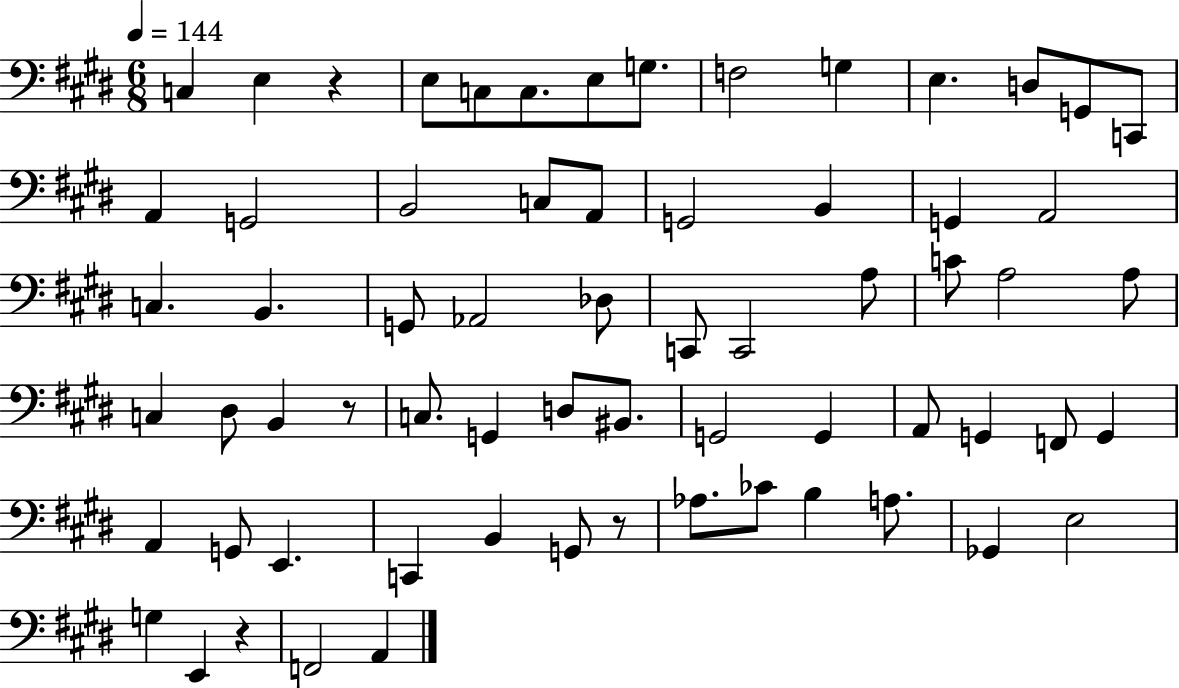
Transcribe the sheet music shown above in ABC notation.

X:1
T:
M:6/8
L:1/8
Q:1/4=144
K:E clef=bass
=C,2 E,2 z2 | E, =C, =C,3/2 E, =G,3/2 | =F,4 =G,2 | E,3 =D, =G,, =C,, |
A,,2 =G,,4 | B,,4 =C, A,, | =G,,4 B,,2 | =G,,2 A,,4 |
=C,3 B,,3 | =G,, _A,,4 _D, | =C,, =C,,4 A, | =C A,4 A, |
=C,2 D, B,,2 z | =C,3/2 =G,,2 =D, ^B,,3/2 | =G,,4 =G,,2 | A,, =G,,2 =F,, =G,,2 |
A,,2 =G,, E,,3 | =C,,2 B,,2 =G,, z | _A,3/2 _C B,2 =A,3/2 | _G,,2 E,4 |
=G,2 E,,2 z2 | =F,,4 A,,2 |]